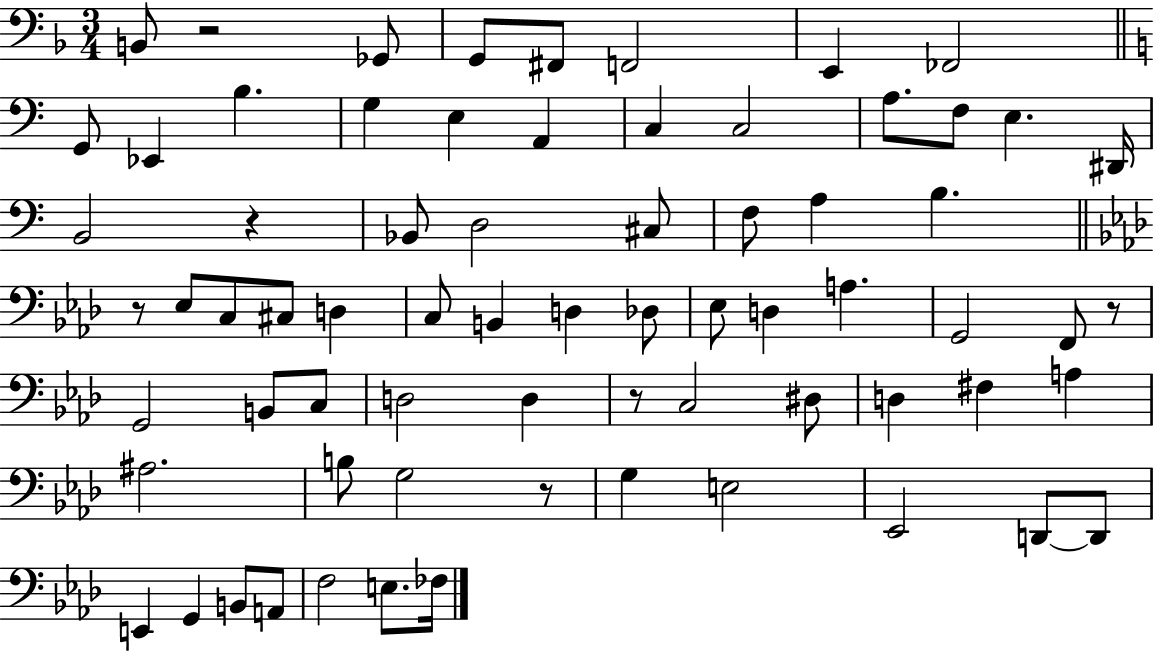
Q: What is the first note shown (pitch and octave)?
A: B2